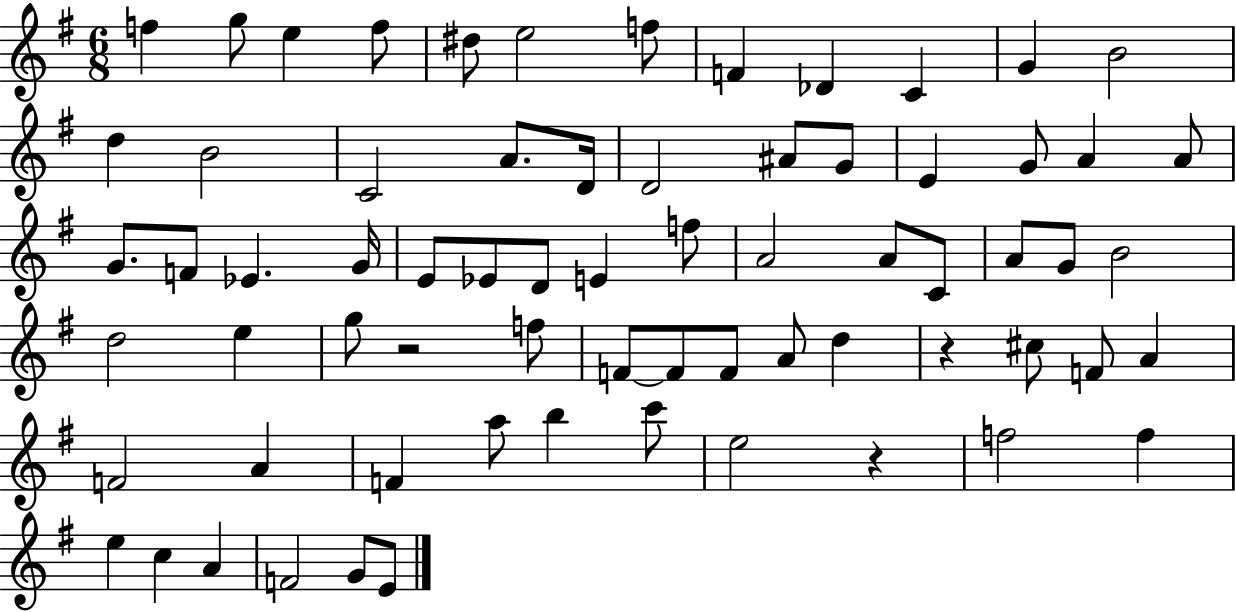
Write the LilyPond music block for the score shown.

{
  \clef treble
  \numericTimeSignature
  \time 6/8
  \key g \major
  f''4 g''8 e''4 f''8 | dis''8 e''2 f''8 | f'4 des'4 c'4 | g'4 b'2 | \break d''4 b'2 | c'2 a'8. d'16 | d'2 ais'8 g'8 | e'4 g'8 a'4 a'8 | \break g'8. f'8 ees'4. g'16 | e'8 ees'8 d'8 e'4 f''8 | a'2 a'8 c'8 | a'8 g'8 b'2 | \break d''2 e''4 | g''8 r2 f''8 | f'8~ f'8 f'8 a'8 d''4 | r4 cis''8 f'8 a'4 | \break f'2 a'4 | f'4 a''8 b''4 c'''8 | e''2 r4 | f''2 f''4 | \break e''4 c''4 a'4 | f'2 g'8 e'8 | \bar "|."
}